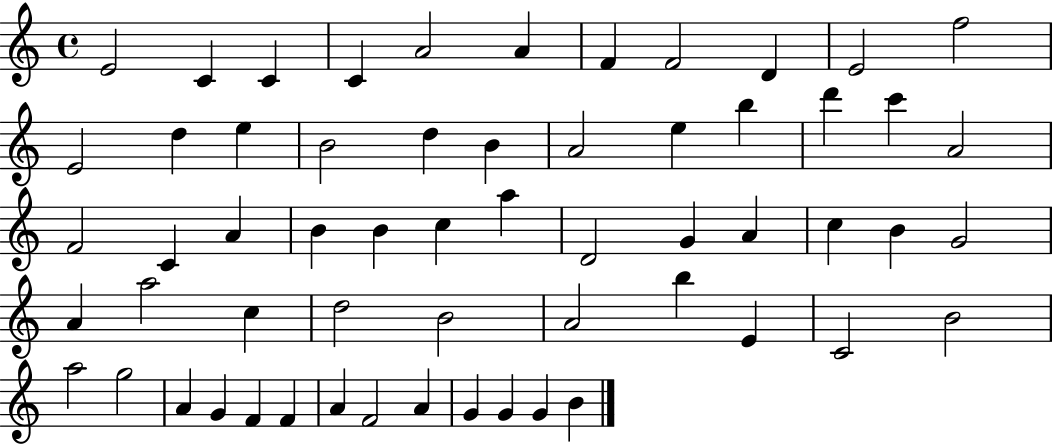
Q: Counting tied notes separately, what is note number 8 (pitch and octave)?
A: F4